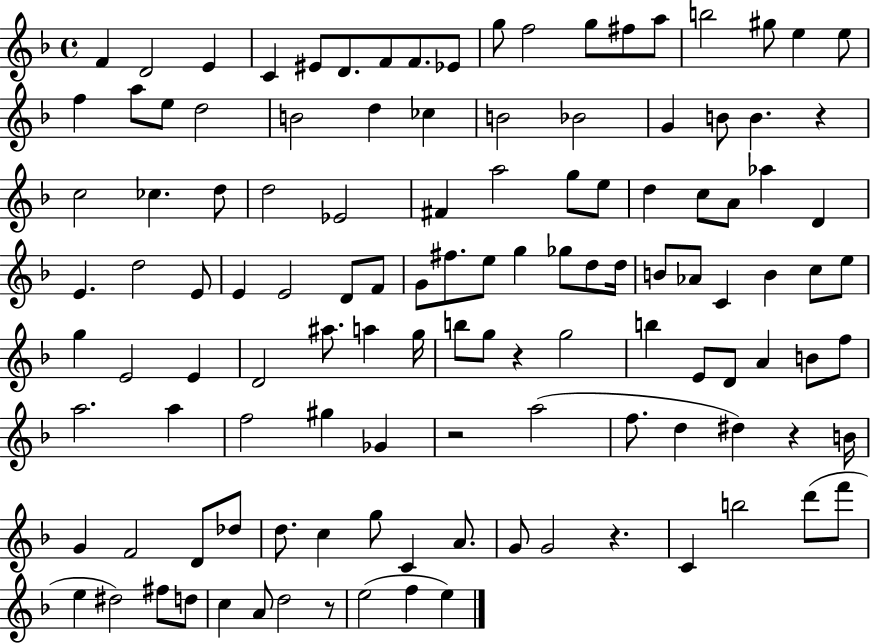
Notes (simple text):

F4/q D4/h E4/q C4/q E#4/e D4/e. F4/e F4/e. Eb4/e G5/e F5/h G5/e F#5/e A5/e B5/h G#5/e E5/q E5/e F5/q A5/e E5/e D5/h B4/h D5/q Cb5/q B4/h Bb4/h G4/q B4/e B4/q. R/q C5/h Cb5/q. D5/e D5/h Eb4/h F#4/q A5/h G5/e E5/e D5/q C5/e A4/e Ab5/q D4/q E4/q. D5/h E4/e E4/q E4/h D4/e F4/e G4/e F#5/e. E5/e G5/q Gb5/e D5/e D5/s B4/e Ab4/e C4/q B4/q C5/e E5/e G5/q E4/h E4/q D4/h A#5/e. A5/q G5/s B5/e G5/e R/q G5/h B5/q E4/e D4/e A4/q B4/e F5/e A5/h. A5/q F5/h G#5/q Gb4/q R/h A5/h F5/e. D5/q D#5/q R/q B4/s G4/q F4/h D4/e Db5/e D5/e. C5/q G5/e C4/q A4/e. G4/e G4/h R/q. C4/q B5/h D6/e F6/e E5/q D#5/h F#5/e D5/e C5/q A4/e D5/h R/e E5/h F5/q E5/q